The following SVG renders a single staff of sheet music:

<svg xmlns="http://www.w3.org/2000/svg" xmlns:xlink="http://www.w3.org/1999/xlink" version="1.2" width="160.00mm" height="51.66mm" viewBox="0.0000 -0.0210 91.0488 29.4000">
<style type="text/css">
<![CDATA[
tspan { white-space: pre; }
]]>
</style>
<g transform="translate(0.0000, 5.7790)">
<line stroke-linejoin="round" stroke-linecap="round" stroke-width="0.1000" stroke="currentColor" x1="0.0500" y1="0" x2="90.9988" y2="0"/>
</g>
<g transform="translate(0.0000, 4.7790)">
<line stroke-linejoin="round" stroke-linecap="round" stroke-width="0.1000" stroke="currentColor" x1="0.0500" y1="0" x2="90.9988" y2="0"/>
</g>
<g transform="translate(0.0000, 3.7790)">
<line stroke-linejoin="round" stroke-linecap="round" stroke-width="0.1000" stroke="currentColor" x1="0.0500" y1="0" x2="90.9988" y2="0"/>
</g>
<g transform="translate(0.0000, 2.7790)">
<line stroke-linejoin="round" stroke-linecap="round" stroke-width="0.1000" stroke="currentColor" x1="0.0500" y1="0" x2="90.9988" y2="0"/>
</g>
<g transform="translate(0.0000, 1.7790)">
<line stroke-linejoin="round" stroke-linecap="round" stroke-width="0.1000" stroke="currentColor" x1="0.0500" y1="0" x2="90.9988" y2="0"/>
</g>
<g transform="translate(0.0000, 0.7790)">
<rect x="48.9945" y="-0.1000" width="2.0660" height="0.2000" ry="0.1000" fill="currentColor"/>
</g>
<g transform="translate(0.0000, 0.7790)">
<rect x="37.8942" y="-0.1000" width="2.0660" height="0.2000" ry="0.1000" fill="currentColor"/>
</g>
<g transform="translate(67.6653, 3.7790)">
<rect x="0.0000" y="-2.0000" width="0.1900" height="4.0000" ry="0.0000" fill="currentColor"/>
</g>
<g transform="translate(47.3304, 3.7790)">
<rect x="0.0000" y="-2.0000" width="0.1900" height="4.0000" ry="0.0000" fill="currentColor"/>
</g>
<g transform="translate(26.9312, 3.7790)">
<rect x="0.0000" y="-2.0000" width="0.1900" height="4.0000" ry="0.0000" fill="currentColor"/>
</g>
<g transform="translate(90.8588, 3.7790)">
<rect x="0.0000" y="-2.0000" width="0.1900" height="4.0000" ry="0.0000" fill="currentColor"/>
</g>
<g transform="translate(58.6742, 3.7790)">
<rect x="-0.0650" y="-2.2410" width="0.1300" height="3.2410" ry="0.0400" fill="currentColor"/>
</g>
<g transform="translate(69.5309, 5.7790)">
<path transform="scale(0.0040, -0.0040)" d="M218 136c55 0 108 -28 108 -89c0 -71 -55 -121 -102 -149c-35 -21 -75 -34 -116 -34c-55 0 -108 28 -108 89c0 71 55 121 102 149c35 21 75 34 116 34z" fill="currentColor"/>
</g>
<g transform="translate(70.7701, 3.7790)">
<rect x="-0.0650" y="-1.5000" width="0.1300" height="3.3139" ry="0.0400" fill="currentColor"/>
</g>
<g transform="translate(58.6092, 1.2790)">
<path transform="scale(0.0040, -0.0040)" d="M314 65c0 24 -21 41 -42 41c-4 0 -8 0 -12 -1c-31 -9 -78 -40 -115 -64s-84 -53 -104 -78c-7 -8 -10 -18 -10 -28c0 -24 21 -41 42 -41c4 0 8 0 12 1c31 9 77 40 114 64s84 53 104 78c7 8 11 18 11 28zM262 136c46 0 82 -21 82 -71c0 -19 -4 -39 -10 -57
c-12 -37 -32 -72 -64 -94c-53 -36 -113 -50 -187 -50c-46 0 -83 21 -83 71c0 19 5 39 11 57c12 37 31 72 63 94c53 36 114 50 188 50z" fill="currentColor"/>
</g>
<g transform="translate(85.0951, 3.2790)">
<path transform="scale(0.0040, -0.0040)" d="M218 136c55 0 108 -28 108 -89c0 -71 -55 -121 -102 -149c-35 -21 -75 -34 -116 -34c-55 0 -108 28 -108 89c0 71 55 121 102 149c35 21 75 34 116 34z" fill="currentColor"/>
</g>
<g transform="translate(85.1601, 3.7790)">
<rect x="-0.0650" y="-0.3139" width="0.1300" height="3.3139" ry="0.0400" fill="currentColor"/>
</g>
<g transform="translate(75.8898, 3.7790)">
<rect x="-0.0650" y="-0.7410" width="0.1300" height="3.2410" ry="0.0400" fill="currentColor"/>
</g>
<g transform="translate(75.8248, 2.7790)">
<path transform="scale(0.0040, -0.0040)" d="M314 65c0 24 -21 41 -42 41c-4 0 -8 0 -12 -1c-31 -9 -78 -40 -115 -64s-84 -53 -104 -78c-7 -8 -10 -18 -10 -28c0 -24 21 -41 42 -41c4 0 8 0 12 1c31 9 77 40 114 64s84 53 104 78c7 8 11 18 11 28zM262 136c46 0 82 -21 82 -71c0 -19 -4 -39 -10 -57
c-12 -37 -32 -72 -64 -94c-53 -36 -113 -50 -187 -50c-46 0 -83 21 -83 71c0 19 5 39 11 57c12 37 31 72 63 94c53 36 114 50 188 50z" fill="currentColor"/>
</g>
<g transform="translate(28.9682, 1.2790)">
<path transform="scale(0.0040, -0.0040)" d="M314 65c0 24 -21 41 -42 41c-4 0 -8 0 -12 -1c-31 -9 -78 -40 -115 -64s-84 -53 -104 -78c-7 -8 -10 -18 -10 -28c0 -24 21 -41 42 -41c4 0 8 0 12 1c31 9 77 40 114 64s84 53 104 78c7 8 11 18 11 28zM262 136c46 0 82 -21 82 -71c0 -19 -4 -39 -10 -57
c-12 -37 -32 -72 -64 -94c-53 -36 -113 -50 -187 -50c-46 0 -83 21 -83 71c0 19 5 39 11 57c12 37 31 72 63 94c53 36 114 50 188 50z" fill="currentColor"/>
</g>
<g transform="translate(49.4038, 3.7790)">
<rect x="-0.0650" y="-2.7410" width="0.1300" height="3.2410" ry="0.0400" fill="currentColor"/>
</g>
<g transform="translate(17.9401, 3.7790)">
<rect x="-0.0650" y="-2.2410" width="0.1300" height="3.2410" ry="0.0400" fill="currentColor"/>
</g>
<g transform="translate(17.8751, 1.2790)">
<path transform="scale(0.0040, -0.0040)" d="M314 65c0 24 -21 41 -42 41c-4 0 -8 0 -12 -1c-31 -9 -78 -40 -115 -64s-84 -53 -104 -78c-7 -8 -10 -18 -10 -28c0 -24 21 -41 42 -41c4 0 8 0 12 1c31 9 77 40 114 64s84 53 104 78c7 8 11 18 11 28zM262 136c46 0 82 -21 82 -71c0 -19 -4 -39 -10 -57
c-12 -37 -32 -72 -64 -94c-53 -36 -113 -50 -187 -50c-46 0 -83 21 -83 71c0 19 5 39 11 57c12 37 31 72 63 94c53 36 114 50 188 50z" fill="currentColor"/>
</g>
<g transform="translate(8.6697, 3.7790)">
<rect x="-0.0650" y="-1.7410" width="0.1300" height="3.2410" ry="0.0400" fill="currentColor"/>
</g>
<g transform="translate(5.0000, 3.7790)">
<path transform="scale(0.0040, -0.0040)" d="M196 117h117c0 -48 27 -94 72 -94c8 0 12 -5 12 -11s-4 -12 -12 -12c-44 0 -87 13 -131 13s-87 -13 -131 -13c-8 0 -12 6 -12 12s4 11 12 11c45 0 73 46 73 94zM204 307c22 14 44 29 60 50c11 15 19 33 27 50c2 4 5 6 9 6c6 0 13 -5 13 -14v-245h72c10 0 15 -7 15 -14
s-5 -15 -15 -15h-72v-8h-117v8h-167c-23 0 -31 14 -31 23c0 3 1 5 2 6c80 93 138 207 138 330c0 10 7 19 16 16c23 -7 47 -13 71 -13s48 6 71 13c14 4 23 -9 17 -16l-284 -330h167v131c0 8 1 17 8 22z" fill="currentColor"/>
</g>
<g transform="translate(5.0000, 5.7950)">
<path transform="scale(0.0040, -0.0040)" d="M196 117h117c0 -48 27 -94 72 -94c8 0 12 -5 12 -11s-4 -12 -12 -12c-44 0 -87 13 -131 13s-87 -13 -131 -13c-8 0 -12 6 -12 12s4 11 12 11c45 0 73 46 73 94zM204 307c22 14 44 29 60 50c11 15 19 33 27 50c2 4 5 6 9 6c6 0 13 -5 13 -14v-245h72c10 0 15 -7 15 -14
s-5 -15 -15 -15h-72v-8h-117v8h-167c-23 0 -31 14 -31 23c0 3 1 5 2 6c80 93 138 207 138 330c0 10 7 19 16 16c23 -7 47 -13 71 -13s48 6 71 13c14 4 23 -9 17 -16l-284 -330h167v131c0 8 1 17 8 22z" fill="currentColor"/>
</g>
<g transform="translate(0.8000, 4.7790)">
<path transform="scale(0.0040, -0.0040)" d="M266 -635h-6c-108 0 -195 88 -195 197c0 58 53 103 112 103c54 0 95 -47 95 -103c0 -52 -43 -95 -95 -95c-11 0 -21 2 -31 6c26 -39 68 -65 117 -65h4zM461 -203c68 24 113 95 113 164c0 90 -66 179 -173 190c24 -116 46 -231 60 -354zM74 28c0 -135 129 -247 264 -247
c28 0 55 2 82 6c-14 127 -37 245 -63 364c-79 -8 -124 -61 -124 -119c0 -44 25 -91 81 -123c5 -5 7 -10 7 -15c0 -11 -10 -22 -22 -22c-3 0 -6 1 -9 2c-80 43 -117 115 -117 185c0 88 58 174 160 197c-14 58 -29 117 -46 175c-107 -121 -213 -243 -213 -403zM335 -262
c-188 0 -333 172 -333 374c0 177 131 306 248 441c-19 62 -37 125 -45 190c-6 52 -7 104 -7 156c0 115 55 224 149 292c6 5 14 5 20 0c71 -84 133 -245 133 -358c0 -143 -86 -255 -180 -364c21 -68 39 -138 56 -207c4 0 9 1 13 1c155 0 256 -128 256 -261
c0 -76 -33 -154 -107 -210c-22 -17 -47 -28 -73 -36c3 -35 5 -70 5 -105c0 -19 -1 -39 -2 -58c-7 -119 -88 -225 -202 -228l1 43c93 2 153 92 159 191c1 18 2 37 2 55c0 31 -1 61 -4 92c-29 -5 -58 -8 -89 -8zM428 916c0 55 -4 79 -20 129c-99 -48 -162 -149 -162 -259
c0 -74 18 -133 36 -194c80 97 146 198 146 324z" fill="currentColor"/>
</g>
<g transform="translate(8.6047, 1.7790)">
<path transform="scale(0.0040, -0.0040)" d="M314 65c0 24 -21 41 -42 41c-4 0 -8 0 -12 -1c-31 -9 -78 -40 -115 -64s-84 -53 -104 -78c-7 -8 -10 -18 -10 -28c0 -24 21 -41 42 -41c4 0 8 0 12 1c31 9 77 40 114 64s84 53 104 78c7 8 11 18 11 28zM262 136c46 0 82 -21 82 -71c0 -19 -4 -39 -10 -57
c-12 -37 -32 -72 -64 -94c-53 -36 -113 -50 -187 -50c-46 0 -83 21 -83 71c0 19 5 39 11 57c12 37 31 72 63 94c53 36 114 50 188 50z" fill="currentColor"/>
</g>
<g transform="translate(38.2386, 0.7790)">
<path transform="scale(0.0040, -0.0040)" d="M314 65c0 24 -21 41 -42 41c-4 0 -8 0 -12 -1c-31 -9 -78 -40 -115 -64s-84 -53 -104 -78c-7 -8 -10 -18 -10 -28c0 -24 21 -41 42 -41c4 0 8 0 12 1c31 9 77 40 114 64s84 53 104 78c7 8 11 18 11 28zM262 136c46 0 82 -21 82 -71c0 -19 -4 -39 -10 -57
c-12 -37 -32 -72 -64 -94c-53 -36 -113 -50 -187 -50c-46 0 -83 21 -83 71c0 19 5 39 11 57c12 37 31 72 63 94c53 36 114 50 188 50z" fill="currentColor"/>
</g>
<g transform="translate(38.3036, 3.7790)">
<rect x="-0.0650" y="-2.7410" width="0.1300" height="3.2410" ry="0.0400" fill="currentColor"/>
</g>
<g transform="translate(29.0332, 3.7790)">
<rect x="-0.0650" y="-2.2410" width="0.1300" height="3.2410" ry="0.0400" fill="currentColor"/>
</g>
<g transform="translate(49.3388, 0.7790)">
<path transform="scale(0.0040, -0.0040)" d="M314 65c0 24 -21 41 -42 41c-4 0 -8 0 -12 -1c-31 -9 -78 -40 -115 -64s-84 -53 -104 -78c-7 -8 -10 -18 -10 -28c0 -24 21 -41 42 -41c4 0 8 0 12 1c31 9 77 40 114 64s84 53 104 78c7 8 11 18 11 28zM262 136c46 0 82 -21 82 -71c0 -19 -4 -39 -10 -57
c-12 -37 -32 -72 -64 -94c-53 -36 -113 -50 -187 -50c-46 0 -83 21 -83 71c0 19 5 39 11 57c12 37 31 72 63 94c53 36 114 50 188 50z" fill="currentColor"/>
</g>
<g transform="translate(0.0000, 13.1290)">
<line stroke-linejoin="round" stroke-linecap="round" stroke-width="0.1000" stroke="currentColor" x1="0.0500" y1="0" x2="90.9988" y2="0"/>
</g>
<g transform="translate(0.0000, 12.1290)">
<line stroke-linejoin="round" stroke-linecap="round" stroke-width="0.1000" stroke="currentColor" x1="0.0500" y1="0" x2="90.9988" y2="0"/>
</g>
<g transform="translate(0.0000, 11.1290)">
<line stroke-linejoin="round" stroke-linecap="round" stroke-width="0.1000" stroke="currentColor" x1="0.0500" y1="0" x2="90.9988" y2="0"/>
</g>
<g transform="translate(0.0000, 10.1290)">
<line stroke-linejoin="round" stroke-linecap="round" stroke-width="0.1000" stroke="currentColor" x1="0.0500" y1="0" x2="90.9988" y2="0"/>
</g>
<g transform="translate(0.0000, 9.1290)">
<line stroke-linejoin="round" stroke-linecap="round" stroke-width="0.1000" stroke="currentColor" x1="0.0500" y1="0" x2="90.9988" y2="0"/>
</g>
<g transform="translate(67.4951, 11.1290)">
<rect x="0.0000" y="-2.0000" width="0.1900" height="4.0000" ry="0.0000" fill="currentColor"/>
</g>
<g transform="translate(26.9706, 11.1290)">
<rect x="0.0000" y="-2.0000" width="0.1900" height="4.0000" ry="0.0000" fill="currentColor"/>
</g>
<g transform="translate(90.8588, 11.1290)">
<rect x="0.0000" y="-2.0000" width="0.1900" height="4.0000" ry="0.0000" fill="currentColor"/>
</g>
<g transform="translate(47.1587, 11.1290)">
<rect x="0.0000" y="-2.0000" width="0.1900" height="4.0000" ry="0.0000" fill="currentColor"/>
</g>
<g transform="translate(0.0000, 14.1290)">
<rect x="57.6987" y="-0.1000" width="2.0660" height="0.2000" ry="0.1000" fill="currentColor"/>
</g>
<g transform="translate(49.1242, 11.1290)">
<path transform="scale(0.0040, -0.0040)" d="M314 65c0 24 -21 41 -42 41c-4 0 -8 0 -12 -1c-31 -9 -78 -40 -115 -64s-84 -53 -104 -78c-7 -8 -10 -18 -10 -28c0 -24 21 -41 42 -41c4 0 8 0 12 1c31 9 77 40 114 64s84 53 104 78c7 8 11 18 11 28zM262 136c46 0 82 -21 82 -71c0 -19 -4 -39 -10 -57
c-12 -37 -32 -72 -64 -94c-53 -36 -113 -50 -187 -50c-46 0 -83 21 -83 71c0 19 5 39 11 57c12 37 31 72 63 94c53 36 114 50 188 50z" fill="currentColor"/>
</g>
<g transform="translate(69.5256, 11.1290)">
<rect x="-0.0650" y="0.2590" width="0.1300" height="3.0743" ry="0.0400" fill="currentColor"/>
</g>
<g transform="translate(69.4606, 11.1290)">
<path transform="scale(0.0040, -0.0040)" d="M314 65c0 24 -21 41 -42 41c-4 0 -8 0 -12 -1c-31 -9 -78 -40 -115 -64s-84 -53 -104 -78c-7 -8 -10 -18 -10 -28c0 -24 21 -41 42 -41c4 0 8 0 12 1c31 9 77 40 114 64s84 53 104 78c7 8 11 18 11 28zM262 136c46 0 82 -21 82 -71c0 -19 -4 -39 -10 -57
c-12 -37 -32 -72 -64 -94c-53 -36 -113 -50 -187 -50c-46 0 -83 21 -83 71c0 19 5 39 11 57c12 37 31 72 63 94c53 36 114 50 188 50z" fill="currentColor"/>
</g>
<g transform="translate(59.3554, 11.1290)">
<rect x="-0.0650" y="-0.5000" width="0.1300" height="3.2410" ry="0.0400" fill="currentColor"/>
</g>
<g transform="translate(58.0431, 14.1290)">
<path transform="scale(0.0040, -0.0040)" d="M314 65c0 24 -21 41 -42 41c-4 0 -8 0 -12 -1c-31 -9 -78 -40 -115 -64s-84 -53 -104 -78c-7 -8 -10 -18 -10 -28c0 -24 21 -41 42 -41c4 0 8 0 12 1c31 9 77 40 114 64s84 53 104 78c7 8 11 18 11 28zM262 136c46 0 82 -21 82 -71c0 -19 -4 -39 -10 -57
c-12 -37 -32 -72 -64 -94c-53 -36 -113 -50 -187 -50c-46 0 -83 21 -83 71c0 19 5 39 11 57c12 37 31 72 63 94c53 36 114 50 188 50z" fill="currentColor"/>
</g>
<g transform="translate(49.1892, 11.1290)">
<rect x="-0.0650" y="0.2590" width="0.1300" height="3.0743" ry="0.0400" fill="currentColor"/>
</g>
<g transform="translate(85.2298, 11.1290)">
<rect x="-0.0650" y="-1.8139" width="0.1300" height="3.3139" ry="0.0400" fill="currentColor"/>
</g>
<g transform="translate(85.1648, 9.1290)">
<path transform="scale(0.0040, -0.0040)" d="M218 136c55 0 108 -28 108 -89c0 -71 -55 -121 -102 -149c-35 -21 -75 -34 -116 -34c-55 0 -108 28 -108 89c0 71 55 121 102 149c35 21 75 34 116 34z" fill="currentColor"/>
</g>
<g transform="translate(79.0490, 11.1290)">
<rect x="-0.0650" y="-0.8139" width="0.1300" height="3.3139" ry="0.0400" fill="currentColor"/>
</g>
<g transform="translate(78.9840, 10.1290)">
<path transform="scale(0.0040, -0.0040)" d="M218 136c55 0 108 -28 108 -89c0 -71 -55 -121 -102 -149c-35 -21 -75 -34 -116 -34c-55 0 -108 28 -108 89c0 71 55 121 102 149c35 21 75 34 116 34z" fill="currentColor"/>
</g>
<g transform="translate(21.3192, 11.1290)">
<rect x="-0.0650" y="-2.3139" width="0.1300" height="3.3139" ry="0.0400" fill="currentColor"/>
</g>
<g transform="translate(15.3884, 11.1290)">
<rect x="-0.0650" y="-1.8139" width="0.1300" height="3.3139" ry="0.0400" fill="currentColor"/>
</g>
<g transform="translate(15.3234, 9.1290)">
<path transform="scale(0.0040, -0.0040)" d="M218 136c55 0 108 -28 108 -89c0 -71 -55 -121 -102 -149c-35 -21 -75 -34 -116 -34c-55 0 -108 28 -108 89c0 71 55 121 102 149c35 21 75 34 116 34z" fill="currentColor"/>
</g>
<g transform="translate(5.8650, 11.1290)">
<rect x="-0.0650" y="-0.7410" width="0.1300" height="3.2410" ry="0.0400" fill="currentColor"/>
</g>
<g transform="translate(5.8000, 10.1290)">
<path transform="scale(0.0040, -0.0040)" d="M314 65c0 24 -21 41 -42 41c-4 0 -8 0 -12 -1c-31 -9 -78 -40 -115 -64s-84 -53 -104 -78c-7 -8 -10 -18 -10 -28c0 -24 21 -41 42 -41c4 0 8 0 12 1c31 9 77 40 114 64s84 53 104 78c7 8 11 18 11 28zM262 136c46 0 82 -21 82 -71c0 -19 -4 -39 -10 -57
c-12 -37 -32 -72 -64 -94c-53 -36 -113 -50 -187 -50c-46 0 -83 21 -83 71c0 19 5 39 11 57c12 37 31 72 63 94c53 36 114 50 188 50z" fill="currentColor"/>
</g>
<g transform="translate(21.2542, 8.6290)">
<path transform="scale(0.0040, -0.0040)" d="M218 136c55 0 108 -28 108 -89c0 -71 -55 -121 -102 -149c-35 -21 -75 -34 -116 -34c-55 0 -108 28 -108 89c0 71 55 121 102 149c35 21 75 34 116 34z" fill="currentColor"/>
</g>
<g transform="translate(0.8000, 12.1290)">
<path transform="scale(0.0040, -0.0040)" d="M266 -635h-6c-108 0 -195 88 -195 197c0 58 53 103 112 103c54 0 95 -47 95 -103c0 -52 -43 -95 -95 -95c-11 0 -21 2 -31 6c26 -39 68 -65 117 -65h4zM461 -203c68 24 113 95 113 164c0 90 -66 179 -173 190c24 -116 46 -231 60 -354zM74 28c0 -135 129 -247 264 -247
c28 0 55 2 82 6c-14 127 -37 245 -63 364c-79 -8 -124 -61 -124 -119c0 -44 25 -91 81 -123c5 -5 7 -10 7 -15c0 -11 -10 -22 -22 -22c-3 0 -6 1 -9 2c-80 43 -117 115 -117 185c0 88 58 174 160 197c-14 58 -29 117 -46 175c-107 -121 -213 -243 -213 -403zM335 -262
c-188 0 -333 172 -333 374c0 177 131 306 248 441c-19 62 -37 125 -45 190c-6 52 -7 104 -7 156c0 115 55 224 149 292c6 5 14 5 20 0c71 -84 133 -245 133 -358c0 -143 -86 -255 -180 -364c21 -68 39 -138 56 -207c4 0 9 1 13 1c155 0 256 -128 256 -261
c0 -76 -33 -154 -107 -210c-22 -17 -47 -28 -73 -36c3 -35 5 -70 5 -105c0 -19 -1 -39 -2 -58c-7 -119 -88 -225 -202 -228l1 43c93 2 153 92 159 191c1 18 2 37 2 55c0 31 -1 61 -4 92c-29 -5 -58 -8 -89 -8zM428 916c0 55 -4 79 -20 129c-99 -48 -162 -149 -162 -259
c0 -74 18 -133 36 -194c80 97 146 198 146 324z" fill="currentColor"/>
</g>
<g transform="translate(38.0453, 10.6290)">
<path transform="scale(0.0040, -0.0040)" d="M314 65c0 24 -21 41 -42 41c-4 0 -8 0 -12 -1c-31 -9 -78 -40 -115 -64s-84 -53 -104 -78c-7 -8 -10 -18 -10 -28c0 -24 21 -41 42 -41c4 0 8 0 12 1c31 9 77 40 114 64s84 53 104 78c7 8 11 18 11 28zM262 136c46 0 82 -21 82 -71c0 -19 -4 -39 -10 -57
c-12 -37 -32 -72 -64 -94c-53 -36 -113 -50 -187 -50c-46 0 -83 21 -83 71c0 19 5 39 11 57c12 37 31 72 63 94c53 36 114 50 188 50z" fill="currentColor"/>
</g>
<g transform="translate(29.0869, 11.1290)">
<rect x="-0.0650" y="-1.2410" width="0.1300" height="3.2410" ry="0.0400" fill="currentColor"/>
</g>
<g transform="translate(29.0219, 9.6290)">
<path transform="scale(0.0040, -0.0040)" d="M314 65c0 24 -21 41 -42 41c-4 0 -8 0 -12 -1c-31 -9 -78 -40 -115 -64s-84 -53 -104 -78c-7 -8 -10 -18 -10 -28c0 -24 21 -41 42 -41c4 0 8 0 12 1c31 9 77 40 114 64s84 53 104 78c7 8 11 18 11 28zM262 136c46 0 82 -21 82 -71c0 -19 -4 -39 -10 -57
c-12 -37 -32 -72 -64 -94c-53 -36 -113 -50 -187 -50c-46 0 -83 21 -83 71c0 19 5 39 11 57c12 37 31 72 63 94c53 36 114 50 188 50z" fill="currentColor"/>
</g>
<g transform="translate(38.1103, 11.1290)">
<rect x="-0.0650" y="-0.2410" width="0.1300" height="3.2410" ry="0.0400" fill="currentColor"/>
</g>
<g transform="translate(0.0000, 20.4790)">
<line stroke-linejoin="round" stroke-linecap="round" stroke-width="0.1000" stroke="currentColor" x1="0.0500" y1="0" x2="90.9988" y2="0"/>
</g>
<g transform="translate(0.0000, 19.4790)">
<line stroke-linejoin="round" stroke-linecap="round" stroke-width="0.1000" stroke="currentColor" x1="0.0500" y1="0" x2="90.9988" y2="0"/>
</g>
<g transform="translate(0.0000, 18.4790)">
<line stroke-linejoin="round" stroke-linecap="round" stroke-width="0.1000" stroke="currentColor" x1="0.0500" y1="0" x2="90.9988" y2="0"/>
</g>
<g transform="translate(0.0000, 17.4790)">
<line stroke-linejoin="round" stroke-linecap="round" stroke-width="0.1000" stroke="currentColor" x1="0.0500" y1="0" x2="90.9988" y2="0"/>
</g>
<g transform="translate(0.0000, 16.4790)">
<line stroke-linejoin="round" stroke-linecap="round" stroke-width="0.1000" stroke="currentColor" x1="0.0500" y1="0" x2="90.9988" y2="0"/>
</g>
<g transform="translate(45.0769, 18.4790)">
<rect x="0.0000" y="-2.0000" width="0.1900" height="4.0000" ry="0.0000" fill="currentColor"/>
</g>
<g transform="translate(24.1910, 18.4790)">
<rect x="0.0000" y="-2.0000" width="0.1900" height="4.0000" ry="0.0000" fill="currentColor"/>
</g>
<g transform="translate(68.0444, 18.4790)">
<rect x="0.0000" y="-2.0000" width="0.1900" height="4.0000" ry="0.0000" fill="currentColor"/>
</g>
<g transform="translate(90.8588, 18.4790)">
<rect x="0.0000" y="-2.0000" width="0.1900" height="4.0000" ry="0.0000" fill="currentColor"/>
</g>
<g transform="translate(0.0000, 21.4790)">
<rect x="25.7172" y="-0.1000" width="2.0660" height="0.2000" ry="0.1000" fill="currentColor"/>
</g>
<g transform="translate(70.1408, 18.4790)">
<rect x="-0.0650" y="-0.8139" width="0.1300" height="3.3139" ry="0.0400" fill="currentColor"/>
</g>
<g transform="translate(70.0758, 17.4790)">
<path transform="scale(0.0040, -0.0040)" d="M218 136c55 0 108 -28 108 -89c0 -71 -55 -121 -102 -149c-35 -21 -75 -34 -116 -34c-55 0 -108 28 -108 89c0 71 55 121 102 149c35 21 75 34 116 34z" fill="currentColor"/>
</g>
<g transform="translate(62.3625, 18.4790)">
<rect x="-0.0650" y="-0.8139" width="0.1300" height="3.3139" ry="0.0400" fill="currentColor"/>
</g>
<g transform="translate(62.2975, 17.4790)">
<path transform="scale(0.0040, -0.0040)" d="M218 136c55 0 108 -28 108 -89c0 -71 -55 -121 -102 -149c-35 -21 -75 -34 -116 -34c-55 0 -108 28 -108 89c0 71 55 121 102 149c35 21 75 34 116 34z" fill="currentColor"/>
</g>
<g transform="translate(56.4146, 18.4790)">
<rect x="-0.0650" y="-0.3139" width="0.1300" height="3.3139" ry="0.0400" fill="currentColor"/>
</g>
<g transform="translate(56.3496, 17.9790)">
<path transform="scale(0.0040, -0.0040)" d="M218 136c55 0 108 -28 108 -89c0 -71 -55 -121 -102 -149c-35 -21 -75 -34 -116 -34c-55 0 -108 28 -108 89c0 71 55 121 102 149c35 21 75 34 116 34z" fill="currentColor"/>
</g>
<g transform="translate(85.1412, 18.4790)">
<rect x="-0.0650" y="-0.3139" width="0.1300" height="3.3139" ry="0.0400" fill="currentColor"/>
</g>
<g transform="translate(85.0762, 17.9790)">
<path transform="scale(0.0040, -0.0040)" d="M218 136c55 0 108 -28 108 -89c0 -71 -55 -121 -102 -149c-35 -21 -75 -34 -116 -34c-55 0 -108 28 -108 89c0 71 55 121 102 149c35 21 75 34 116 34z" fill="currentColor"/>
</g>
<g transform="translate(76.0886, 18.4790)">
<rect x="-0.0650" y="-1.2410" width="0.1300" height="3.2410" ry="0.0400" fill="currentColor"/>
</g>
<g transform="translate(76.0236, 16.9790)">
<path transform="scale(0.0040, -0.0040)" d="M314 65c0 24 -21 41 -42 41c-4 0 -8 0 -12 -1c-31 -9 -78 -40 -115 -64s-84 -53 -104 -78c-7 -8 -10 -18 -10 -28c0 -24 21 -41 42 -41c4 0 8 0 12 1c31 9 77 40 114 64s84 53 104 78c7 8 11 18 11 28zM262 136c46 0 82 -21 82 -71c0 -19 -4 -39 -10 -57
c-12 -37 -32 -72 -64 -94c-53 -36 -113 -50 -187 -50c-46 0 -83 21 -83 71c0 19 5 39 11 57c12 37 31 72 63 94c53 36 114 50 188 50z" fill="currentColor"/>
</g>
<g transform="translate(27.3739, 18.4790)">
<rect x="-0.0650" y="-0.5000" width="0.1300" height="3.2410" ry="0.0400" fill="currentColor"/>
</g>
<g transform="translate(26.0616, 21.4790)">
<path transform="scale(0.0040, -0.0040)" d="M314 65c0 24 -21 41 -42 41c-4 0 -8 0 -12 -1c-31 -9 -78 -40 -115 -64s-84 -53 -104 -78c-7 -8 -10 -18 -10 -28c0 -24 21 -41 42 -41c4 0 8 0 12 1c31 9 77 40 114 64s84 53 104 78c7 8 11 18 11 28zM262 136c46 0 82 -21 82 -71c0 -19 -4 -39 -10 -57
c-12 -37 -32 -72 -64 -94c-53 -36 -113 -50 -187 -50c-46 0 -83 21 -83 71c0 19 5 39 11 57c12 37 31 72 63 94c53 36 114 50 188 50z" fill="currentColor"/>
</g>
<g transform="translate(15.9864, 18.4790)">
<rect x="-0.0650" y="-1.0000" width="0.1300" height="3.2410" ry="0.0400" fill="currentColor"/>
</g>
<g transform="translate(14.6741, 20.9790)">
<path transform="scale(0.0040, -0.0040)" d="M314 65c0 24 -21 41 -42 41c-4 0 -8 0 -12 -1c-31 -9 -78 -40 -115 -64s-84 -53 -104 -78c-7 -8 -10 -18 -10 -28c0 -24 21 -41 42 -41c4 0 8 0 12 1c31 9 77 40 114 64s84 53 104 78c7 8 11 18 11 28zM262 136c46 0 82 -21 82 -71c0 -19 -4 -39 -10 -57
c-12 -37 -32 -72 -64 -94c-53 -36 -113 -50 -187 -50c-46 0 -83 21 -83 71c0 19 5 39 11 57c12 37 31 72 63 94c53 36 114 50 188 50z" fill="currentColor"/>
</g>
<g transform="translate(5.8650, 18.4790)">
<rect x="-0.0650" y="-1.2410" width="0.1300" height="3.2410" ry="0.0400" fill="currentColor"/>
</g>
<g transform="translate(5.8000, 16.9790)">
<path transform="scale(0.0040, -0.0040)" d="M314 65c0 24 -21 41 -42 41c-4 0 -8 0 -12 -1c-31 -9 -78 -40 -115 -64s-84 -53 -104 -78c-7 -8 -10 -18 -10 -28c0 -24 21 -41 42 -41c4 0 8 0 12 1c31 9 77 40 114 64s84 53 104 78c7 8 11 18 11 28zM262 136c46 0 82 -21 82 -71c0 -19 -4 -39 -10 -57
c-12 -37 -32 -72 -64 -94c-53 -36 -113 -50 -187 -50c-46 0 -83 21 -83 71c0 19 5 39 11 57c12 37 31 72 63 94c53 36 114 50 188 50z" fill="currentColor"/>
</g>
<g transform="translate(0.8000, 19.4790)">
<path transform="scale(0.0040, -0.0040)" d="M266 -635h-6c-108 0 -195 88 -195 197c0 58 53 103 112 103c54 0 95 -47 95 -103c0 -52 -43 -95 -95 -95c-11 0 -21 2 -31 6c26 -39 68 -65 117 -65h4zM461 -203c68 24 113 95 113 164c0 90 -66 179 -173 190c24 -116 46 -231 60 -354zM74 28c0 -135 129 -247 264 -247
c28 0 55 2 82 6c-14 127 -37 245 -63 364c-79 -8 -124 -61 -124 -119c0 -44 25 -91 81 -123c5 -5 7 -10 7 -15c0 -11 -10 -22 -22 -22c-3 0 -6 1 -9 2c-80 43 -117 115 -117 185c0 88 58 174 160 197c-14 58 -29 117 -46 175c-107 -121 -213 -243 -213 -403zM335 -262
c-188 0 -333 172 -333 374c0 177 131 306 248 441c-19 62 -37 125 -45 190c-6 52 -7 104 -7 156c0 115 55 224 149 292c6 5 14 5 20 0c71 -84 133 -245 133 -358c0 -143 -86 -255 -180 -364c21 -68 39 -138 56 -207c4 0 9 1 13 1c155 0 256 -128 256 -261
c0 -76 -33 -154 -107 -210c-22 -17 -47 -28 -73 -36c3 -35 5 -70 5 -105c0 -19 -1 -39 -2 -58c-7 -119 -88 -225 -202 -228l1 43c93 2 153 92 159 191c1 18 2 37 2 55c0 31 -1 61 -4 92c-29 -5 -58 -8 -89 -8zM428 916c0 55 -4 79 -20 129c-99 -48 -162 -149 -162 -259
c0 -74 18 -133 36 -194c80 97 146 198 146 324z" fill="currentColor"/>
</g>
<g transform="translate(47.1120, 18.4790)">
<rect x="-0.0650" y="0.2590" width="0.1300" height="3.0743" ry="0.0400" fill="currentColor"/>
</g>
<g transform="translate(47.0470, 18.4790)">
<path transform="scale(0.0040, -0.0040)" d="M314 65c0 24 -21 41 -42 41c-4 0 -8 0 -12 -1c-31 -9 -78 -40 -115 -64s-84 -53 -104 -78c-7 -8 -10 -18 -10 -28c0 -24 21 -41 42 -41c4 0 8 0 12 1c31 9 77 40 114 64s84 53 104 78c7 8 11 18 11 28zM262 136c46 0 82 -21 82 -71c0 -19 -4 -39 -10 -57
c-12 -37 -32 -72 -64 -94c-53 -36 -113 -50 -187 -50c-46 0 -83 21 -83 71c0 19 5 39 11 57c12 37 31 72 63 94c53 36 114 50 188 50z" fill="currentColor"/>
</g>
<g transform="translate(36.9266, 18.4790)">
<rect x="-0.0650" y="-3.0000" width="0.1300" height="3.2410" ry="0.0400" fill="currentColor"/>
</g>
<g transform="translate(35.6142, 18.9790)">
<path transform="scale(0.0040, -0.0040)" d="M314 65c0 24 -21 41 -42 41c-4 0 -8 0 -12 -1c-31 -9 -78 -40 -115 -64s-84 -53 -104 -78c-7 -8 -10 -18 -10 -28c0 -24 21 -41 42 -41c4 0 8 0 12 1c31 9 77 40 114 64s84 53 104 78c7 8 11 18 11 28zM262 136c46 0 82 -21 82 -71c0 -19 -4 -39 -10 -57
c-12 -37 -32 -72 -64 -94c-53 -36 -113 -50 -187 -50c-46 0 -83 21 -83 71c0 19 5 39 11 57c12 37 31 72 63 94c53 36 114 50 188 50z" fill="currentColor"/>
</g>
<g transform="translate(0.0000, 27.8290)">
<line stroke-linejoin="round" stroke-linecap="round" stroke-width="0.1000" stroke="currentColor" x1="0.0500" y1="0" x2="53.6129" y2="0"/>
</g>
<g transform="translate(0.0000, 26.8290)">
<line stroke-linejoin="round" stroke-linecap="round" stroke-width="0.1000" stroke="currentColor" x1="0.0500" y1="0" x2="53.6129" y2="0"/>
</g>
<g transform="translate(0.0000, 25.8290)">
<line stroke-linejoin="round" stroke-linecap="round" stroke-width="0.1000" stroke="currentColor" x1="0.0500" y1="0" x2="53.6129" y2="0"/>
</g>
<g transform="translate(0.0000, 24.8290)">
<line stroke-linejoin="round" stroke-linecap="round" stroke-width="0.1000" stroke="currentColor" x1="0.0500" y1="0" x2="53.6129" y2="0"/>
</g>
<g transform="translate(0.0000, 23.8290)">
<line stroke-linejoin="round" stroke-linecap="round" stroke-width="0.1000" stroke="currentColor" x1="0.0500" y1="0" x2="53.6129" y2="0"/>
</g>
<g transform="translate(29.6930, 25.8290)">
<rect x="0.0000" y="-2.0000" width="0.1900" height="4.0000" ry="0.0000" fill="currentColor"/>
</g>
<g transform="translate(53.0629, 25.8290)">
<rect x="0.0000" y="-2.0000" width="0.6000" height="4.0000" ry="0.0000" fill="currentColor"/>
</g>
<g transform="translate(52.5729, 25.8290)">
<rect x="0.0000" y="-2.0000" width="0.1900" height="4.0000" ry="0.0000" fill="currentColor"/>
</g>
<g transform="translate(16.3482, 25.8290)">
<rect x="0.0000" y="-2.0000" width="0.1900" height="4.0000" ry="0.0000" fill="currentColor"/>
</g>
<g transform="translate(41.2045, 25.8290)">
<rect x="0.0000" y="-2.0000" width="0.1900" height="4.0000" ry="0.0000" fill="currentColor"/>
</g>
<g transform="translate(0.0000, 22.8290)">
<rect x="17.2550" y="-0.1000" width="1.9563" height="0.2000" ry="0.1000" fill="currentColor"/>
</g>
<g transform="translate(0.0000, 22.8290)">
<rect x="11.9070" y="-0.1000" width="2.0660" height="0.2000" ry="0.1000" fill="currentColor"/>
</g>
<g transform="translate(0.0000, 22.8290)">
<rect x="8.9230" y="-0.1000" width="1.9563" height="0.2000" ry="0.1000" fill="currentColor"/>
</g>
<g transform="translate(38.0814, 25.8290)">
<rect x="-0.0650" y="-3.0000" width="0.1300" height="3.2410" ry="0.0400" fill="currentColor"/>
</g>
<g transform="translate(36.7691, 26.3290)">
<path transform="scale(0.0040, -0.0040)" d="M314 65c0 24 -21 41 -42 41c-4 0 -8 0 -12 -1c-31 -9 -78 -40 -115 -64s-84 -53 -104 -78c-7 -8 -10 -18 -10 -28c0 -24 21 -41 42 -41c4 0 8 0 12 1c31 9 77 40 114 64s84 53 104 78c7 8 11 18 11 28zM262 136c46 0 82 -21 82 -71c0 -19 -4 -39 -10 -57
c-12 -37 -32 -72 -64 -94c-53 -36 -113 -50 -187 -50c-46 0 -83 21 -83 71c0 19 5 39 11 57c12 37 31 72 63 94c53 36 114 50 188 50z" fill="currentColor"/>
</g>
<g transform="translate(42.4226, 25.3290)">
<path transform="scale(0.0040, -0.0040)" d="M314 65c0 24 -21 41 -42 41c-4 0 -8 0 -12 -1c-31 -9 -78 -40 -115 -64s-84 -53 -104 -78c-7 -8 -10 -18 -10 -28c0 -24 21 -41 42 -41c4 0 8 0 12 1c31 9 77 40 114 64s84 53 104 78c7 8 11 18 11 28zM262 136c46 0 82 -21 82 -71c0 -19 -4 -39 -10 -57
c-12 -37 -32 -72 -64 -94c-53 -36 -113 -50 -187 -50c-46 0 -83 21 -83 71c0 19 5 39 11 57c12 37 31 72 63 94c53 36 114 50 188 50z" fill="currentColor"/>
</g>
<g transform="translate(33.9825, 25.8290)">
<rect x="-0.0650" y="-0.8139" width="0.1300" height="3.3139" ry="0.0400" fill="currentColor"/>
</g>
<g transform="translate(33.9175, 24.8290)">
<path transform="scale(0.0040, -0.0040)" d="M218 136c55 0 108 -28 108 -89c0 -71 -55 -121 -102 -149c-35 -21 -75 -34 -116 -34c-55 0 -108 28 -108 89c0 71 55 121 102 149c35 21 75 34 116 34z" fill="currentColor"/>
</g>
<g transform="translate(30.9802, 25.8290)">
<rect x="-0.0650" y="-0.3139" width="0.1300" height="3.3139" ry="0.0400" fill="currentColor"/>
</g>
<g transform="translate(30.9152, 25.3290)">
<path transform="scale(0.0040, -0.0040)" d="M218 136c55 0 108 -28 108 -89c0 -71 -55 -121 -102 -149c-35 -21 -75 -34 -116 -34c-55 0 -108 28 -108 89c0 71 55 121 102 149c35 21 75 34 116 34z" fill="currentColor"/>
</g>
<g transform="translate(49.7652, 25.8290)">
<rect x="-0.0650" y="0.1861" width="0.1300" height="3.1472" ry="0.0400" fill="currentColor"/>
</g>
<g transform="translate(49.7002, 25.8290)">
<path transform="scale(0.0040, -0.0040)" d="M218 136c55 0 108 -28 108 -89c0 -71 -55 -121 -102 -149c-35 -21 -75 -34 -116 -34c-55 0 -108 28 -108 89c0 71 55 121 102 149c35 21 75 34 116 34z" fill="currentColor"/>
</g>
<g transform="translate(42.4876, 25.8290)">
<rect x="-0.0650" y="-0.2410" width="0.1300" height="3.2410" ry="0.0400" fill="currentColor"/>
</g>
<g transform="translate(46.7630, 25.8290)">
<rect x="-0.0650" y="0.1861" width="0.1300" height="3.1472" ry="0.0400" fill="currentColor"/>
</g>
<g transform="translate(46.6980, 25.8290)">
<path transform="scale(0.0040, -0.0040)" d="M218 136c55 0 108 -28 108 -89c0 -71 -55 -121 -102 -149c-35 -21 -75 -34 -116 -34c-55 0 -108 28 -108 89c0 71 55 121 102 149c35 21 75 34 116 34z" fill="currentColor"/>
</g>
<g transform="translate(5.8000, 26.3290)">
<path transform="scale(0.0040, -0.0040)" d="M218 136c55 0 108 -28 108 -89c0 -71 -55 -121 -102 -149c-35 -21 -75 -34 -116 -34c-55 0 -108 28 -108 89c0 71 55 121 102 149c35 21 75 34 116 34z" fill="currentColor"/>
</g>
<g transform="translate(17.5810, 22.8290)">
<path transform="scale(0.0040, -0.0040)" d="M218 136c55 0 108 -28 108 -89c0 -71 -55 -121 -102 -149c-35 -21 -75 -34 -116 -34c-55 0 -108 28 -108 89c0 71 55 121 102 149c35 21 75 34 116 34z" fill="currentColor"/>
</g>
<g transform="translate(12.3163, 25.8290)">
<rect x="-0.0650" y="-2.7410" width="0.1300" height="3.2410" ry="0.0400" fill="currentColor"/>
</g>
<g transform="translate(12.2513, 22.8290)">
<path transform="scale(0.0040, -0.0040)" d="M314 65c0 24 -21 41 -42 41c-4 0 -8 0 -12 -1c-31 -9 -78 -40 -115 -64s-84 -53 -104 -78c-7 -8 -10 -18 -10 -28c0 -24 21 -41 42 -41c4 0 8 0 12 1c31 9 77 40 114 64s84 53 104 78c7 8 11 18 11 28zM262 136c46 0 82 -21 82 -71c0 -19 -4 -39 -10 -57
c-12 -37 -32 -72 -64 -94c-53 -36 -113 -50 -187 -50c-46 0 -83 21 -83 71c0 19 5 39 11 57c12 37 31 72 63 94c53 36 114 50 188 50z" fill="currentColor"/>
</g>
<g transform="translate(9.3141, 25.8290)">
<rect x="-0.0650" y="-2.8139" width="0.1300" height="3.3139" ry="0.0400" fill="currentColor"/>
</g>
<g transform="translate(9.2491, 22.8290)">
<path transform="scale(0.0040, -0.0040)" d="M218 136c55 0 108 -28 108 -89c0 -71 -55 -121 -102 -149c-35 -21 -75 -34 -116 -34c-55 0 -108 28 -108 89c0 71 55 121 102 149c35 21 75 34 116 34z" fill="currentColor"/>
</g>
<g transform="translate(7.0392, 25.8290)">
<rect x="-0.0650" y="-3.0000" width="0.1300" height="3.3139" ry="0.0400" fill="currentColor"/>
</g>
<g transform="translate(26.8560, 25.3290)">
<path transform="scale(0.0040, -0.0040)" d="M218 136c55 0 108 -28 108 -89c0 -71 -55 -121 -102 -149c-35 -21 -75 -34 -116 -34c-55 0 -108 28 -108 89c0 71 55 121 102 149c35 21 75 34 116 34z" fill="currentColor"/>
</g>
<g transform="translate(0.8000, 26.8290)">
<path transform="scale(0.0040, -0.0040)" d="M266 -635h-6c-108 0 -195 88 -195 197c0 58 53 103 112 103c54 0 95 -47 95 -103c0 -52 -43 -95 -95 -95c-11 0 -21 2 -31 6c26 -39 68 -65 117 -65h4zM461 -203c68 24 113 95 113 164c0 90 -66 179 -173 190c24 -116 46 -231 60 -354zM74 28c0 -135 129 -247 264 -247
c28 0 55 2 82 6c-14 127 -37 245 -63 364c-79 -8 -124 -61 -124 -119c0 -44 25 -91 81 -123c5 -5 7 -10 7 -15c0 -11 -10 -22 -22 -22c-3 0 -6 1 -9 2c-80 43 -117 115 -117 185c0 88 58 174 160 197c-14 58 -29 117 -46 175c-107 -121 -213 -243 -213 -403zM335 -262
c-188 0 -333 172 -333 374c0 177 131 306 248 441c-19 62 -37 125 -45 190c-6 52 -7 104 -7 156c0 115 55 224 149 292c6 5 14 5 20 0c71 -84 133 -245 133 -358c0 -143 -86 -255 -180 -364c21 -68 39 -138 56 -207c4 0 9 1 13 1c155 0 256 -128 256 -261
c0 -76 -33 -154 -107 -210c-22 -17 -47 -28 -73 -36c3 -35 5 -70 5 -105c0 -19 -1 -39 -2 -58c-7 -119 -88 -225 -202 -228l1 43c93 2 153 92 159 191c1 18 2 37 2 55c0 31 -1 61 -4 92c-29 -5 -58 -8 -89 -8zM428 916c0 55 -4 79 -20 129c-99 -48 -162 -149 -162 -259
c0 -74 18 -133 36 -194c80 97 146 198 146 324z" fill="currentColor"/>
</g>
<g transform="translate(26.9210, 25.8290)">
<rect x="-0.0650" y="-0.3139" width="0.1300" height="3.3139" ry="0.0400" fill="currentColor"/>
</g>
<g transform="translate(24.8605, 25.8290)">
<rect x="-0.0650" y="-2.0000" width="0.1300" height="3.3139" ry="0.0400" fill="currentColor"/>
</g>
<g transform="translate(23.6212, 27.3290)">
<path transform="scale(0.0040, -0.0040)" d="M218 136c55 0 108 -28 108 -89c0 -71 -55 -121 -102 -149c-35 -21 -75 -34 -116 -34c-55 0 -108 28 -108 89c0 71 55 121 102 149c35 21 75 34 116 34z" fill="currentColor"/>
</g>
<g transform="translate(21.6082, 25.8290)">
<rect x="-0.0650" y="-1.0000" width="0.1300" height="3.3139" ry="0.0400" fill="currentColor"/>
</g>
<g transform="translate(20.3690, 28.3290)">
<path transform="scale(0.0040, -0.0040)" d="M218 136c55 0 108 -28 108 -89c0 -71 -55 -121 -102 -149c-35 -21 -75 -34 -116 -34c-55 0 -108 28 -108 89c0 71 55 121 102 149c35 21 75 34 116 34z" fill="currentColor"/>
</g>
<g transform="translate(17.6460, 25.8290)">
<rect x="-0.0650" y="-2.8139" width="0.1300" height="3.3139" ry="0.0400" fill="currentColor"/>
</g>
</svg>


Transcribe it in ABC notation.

X:1
T:
M:4/4
L:1/8
K:C
f4 g4 | g4 a4 | a4 g4 | E2 d4 c2 |
d4 f2 g2 | e4 c4 | B4 C4 | B4 d2 f2 |
e4 D4 | C4 A4 | B4 c2 d2 | d2 e4 c2 |
A2 a2 a4 | a2 D2 F2 c2 | c2 d2 A4 | c4 B2 B2 |]